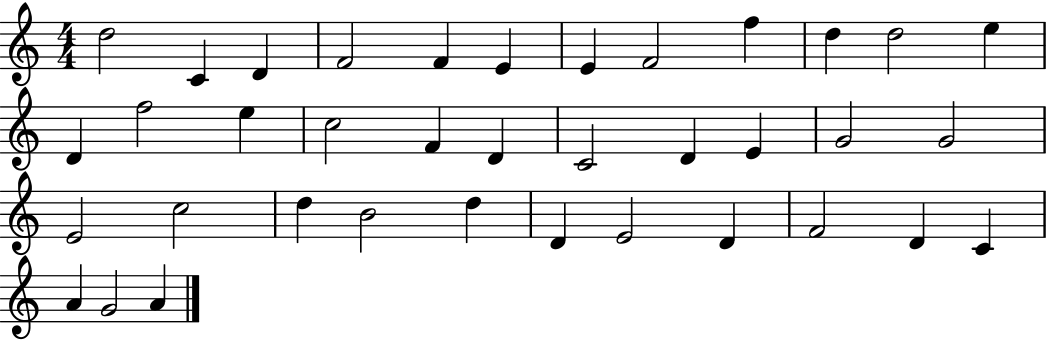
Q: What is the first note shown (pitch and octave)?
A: D5